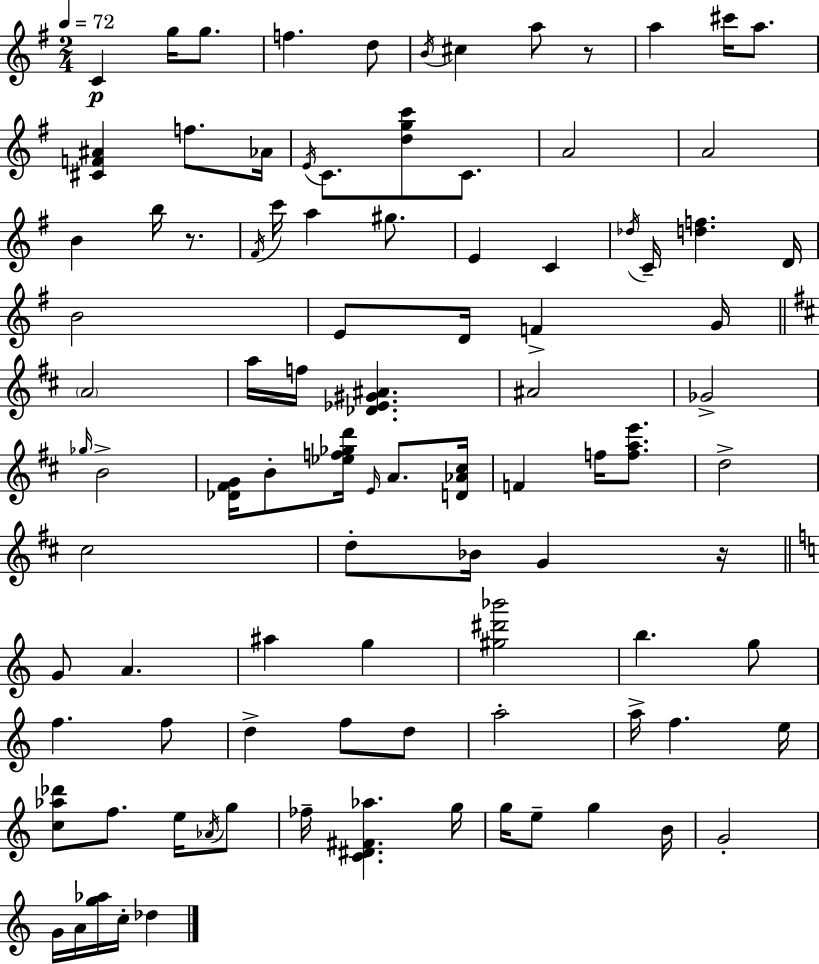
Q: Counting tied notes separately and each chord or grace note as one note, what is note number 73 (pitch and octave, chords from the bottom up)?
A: A5